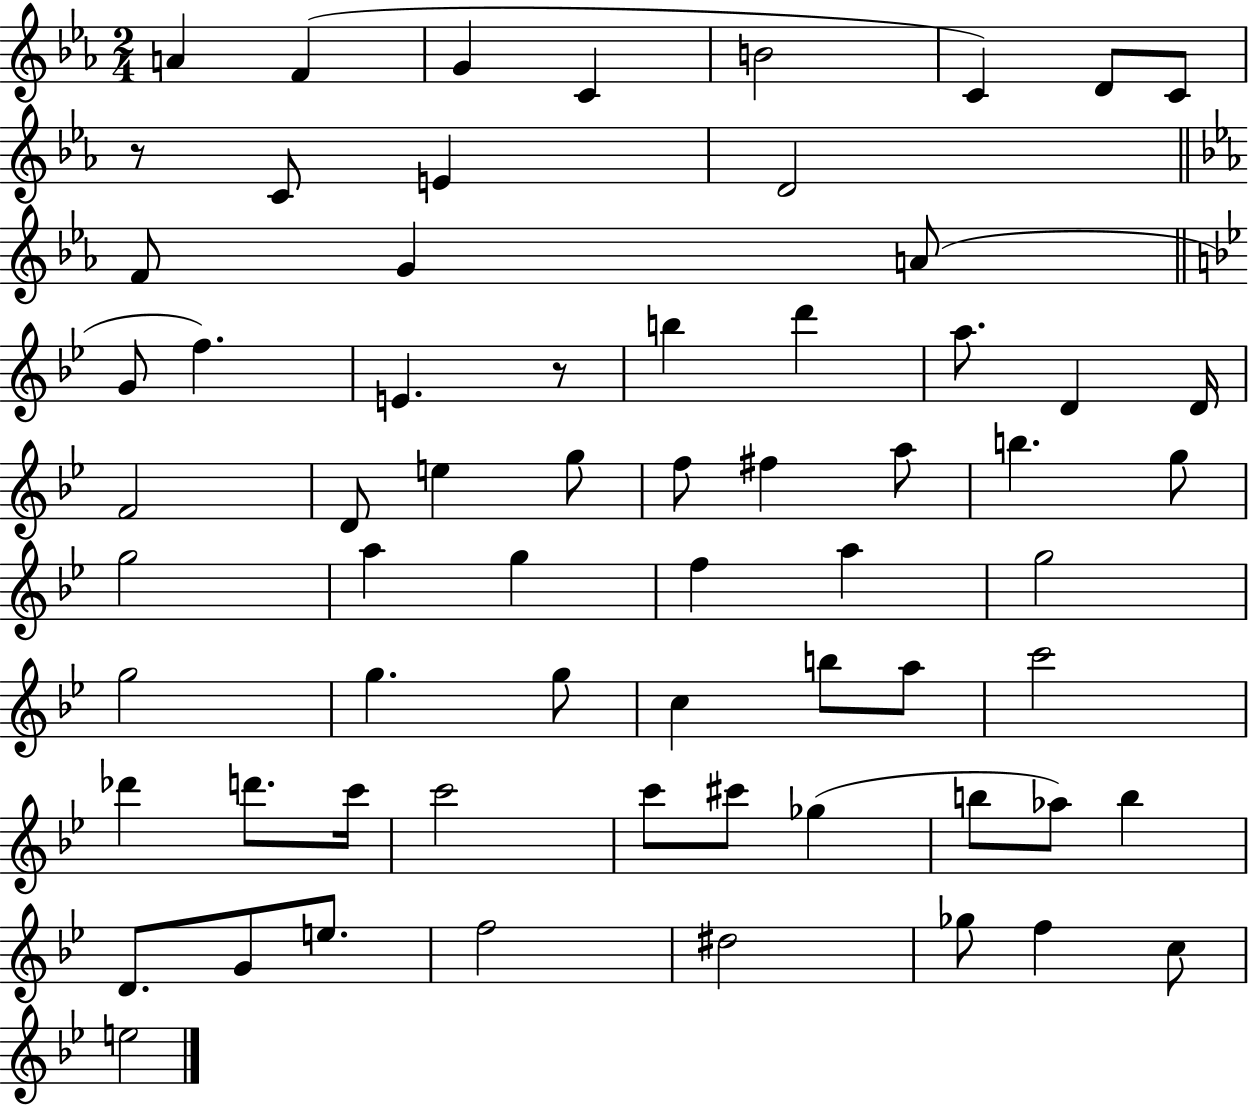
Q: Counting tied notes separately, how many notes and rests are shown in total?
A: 65